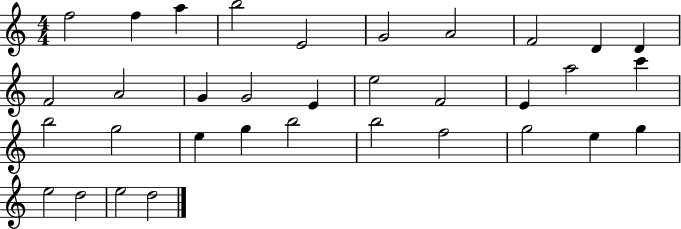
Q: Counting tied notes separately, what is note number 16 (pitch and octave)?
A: E5